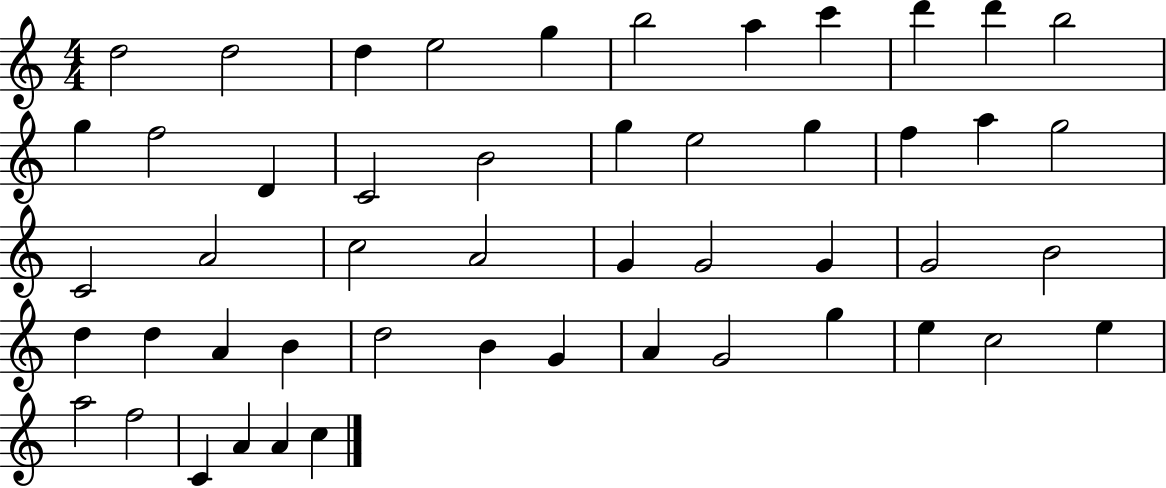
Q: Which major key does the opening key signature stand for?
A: C major